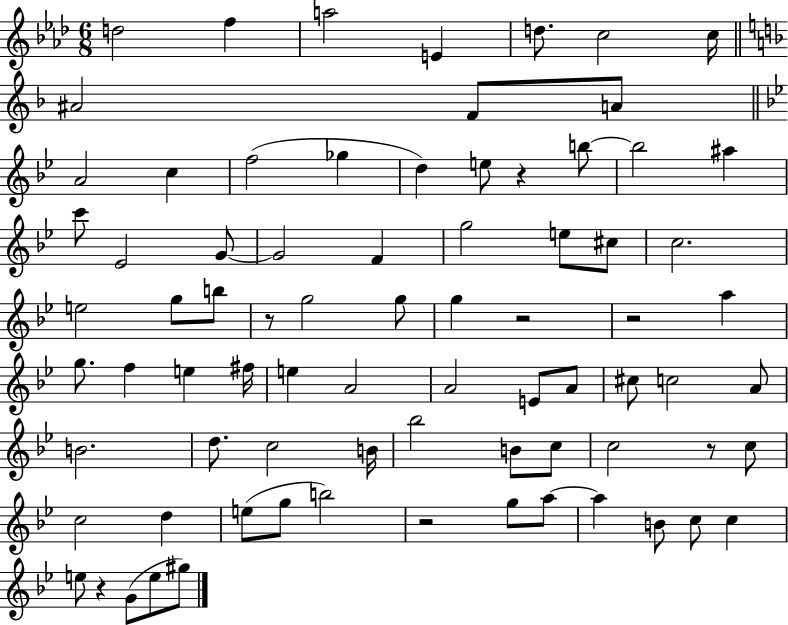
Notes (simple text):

D5/h F5/q A5/h E4/q D5/e. C5/h C5/s A#4/h F4/e A4/e A4/h C5/q F5/h Gb5/q D5/q E5/e R/q B5/e B5/h A#5/q C6/e Eb4/h G4/e G4/h F4/q G5/h E5/e C#5/e C5/h. E5/h G5/e B5/e R/e G5/h G5/e G5/q R/h R/h A5/q G5/e. F5/q E5/q F#5/s E5/q A4/h A4/h E4/e A4/e C#5/e C5/h A4/e B4/h. D5/e. C5/h B4/s Bb5/h B4/e C5/e C5/h R/e C5/e C5/h D5/q E5/e G5/e B5/h R/h G5/e A5/e A5/q B4/e C5/e C5/q E5/e R/q G4/e E5/e G#5/e